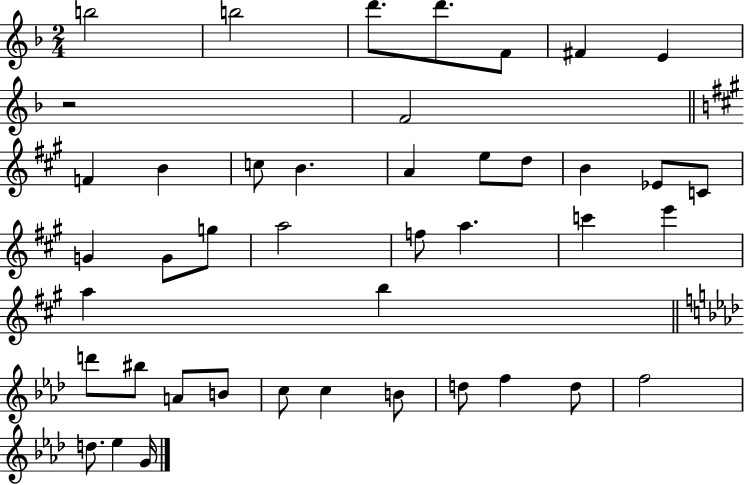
X:1
T:
M:2/4
L:1/8
K:F
=b4 | =b4 | d'3/2 d'3/2 F | ^F2 E2 |
z4 | F4 ||
K:A
=F2 B2 | =c B3 | A2 e d | B2 _E =C |
=G2 =G =g | a4 | =f a3 | =c'2 e'2 |
a2 b2 ||
K:Fm
=d' ^b =A =B | c c2 =B | =d f2 =d | f4 |
=d3/2 e2 G/2 |]